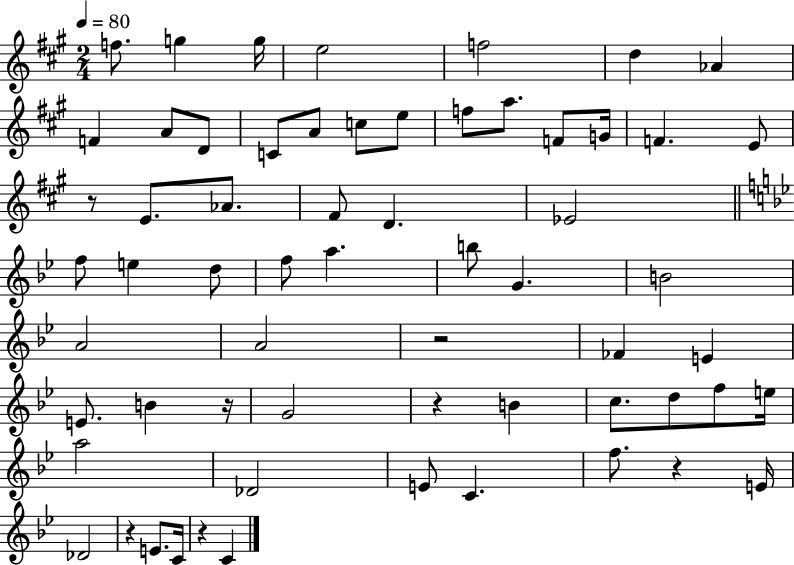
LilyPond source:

{
  \clef treble
  \numericTimeSignature
  \time 2/4
  \key a \major
  \tempo 4 = 80
  f''8. g''4 g''16 | e''2 | f''2 | d''4 aes'4 | \break f'4 a'8 d'8 | c'8 a'8 c''8 e''8 | f''8 a''8. f'8 g'16 | f'4. e'8 | \break r8 e'8. aes'8. | fis'8 d'4. | ees'2 | \bar "||" \break \key bes \major f''8 e''4 d''8 | f''8 a''4. | b''8 g'4. | b'2 | \break a'2 | a'2 | r2 | fes'4 e'4 | \break e'8. b'4 r16 | g'2 | r4 b'4 | c''8. d''8 f''8 e''16 | \break a''2 | des'2 | e'8 c'4. | f''8. r4 e'16 | \break des'2 | r4 e'8. c'16 | r4 c'4 | \bar "|."
}